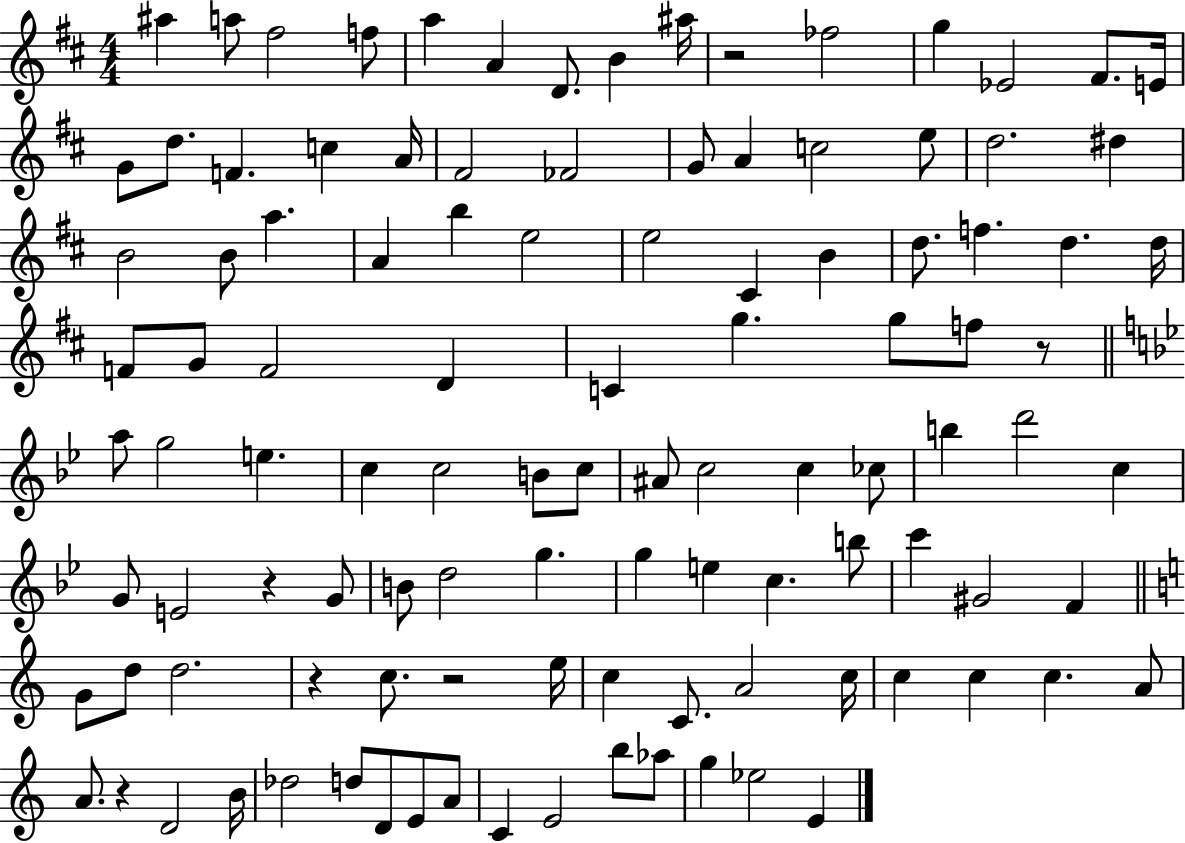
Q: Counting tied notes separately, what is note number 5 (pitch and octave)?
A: A5